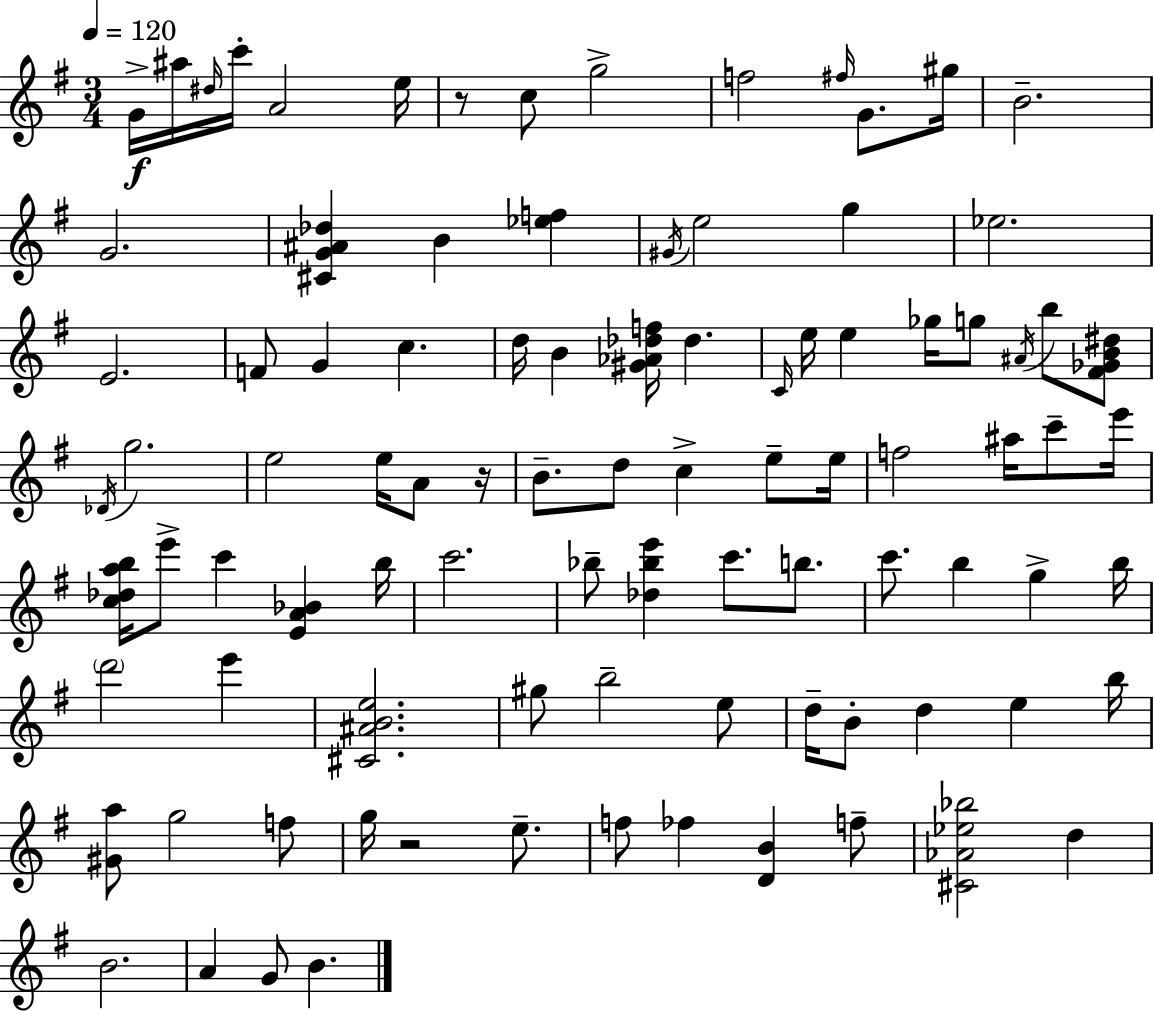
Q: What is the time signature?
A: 3/4